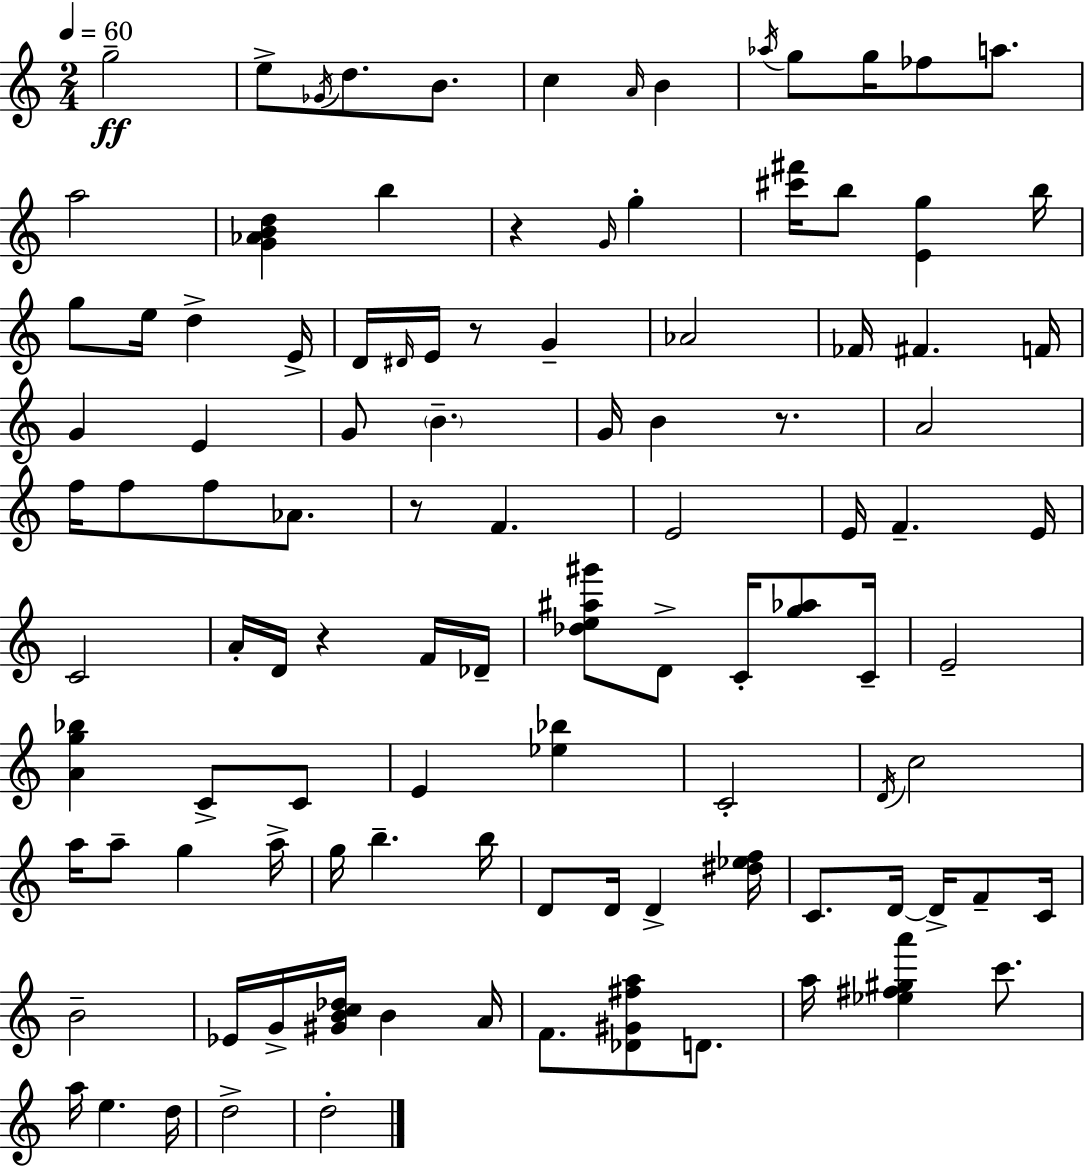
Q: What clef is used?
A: treble